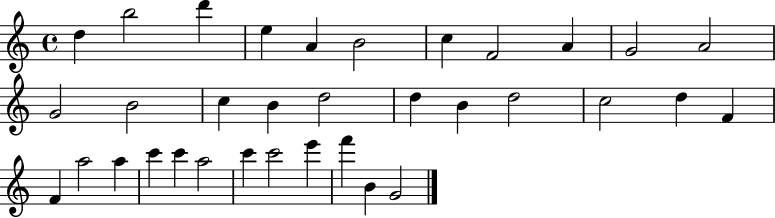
X:1
T:
M:C
L:1/8
K:C
d2 b4 d'2 | e2 A2 B4 | c2 F4 A2 | G4 A4 |
G4 B4 | c2 B2 d4 | d2 B2 d4 | c4 d2 F2 |
F2 a4 a2 | c'2 c'2 a4 | c'2 c'4 e'2 | f'2 B2 G4 |]